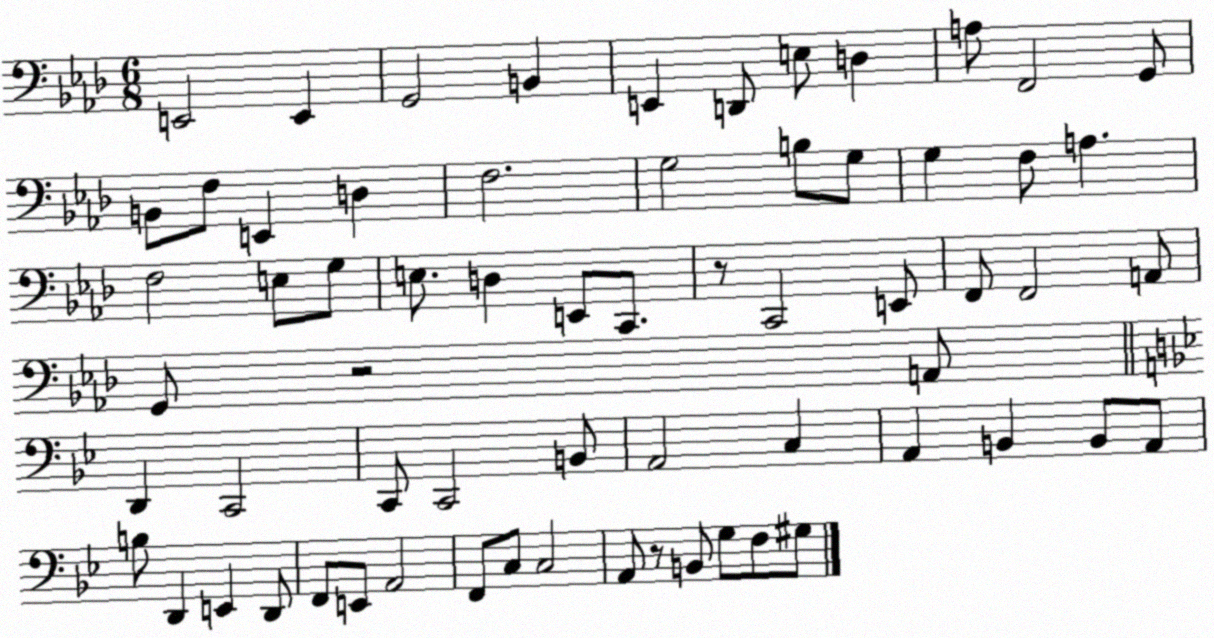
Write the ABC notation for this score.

X:1
T:
M:6/8
L:1/8
K:Ab clef=bass
=E,,4 =E,,2 | G,,4 =B,,2 | =E,,2 =D,, =E, =D,2 | =A, F,,4 G,, |
=B,, F, =E,,2 =D,2 | F,6 | G,4 =B, G, | G,2 F, =A,3 |
F,4 =E, G, | =E,3/2 =D,2 =E,, C,,3/2 | z C,,4 =E,, | F,, F,,4 =A,, |
G,, z4 =A,, ||
K:Bb clef=bass
D,,2 C,,4 | C,, C,,4 =B,, | A,,4 C,2 | A,,2 =B,,2 =B,, A,, |
=B, D,,2 =E,,2 D,, | F,, =E,, A,,4 | F,, C, C,4 | A,, z =B,, G, F, ^G, |]